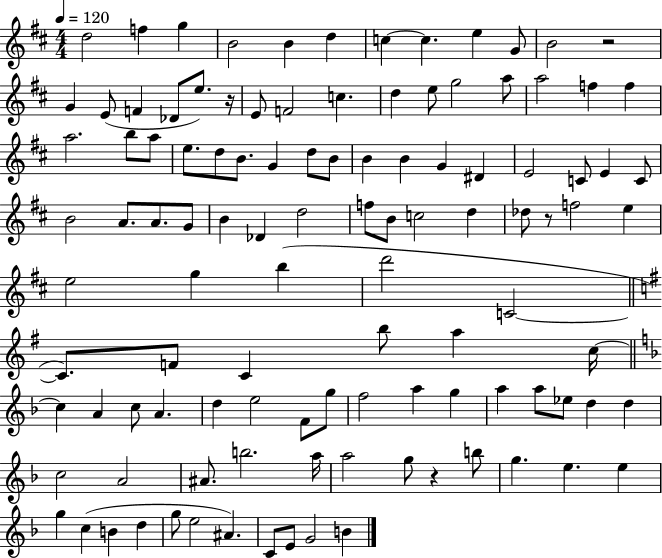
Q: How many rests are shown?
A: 4